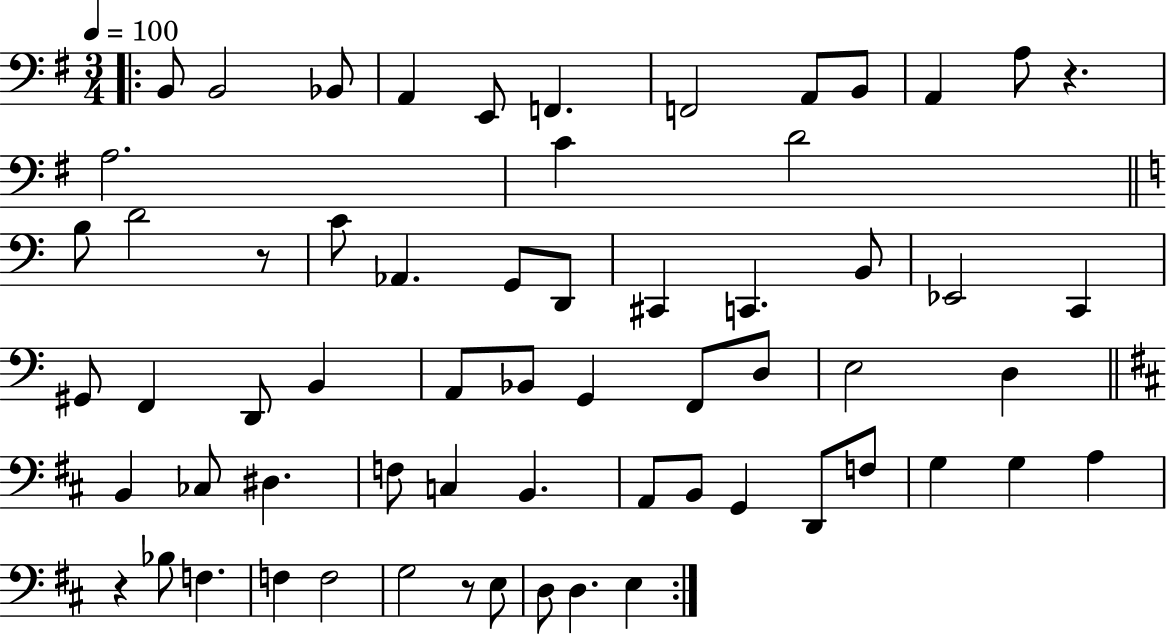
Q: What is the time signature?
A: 3/4